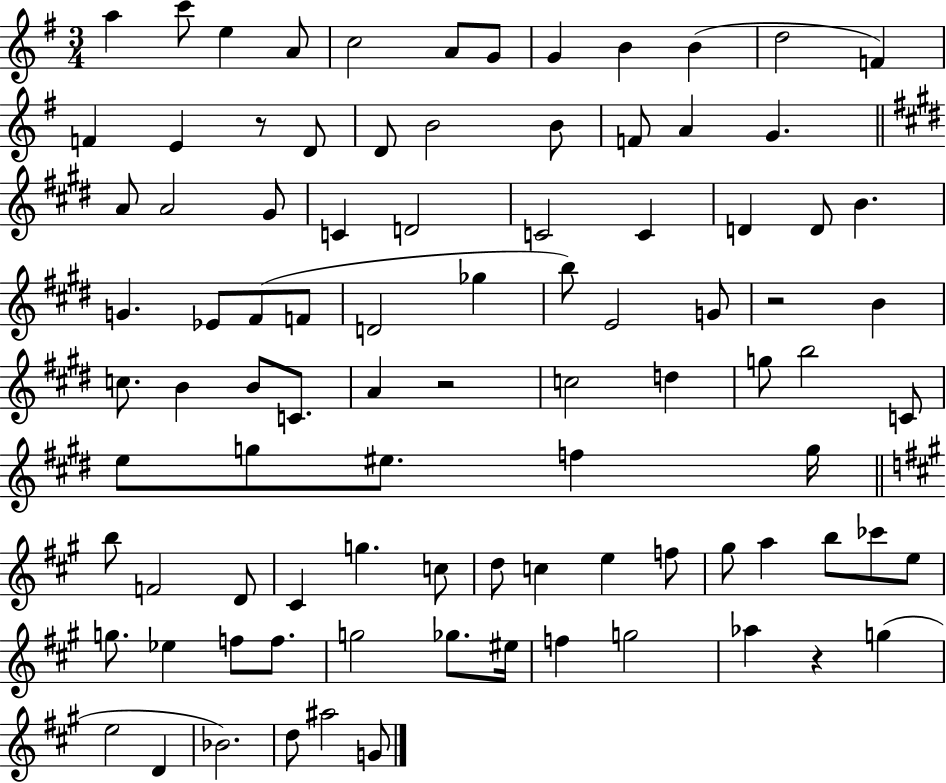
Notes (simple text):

A5/q C6/e E5/q A4/e C5/h A4/e G4/e G4/q B4/q B4/q D5/h F4/q F4/q E4/q R/e D4/e D4/e B4/h B4/e F4/e A4/q G4/q. A4/e A4/h G#4/e C4/q D4/h C4/h C4/q D4/q D4/e B4/q. G4/q. Eb4/e F#4/e F4/e D4/h Gb5/q B5/e E4/h G4/e R/h B4/q C5/e. B4/q B4/e C4/e. A4/q R/h C5/h D5/q G5/e B5/h C4/e E5/e G5/e E#5/e. F5/q G5/s B5/e F4/h D4/e C#4/q G5/q. C5/e D5/e C5/q E5/q F5/e G#5/e A5/q B5/e Cb6/e E5/e G5/e. Eb5/q F5/e F5/e. G5/h Gb5/e. E#5/s F5/q G5/h Ab5/q R/q G5/q E5/h D4/q Bb4/h. D5/e A#5/h G4/e